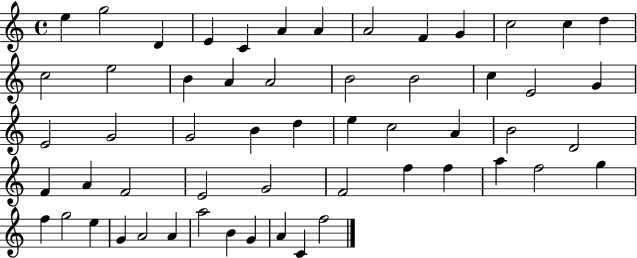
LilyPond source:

{
  \clef treble
  \time 4/4
  \defaultTimeSignature
  \key c \major
  e''4 g''2 d'4 | e'4 c'4 a'4 a'4 | a'2 f'4 g'4 | c''2 c''4 d''4 | \break c''2 e''2 | b'4 a'4 a'2 | b'2 b'2 | c''4 e'2 g'4 | \break e'2 g'2 | g'2 b'4 d''4 | e''4 c''2 a'4 | b'2 d'2 | \break f'4 a'4 f'2 | e'2 g'2 | f'2 f''4 f''4 | a''4 f''2 g''4 | \break f''4 g''2 e''4 | g'4 a'2 a'4 | a''2 b'4 g'4 | a'4 c'4 f''2 | \break \bar "|."
}